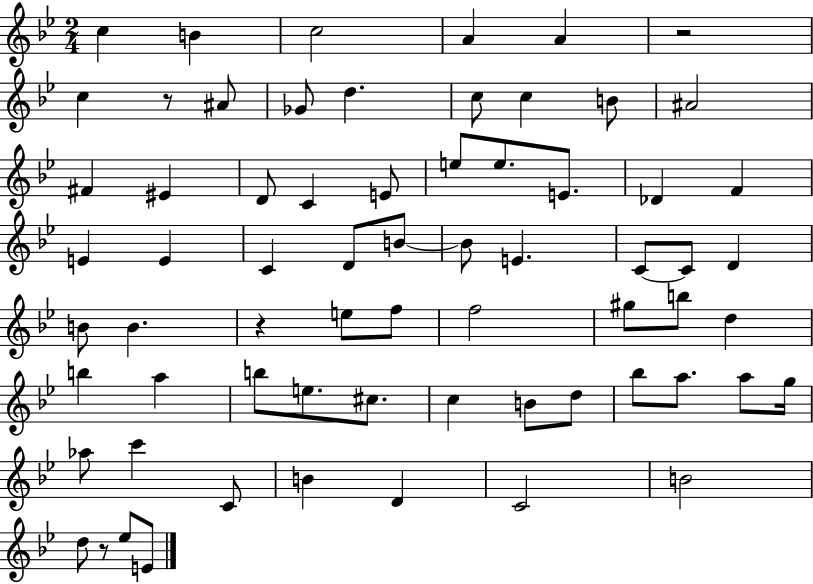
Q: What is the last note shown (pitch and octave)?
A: E4